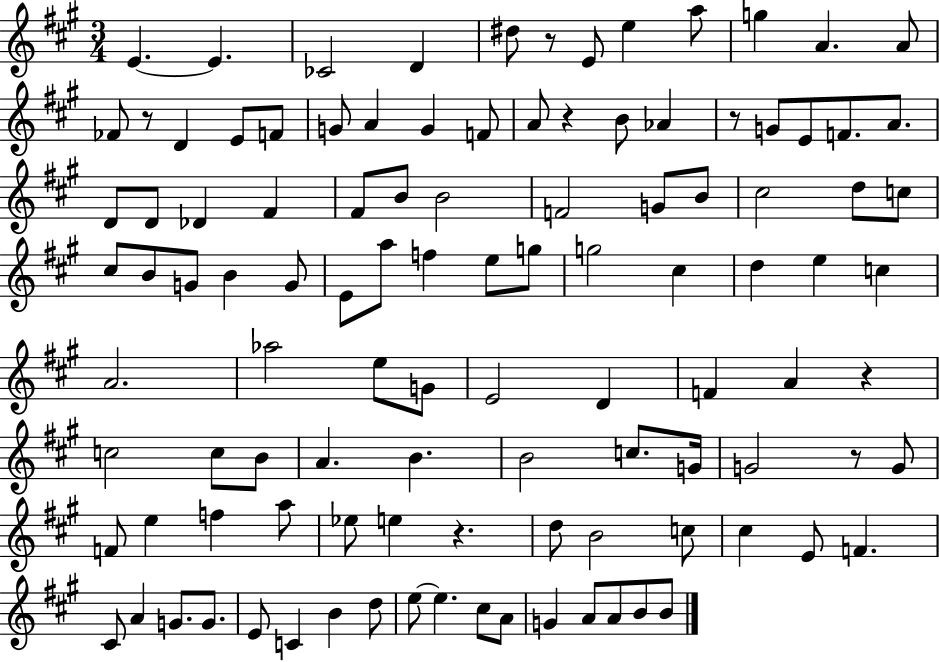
E4/q. E4/q. Cb4/h D4/q D#5/e R/e E4/e E5/q A5/e G5/q A4/q. A4/e Fb4/e R/e D4/q E4/e F4/e G4/e A4/q G4/q F4/e A4/e R/q B4/e Ab4/q R/e G4/e E4/e F4/e. A4/e. D4/e D4/e Db4/q F#4/q F#4/e B4/e B4/h F4/h G4/e B4/e C#5/h D5/e C5/e C#5/e B4/e G4/e B4/q G4/e E4/e A5/e F5/q E5/e G5/e G5/h C#5/q D5/q E5/q C5/q A4/h. Ab5/h E5/e G4/e E4/h D4/q F4/q A4/q R/q C5/h C5/e B4/e A4/q. B4/q. B4/h C5/e. G4/s G4/h R/e G4/e F4/e E5/q F5/q A5/e Eb5/e E5/q R/q. D5/e B4/h C5/e C#5/q E4/e F4/q. C#4/e A4/q G4/e. G4/e. E4/e C4/q B4/q D5/e E5/e E5/q. C#5/e A4/e G4/q A4/e A4/e B4/e B4/e